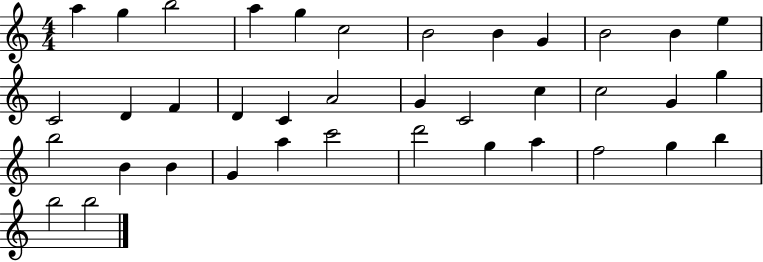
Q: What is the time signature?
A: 4/4